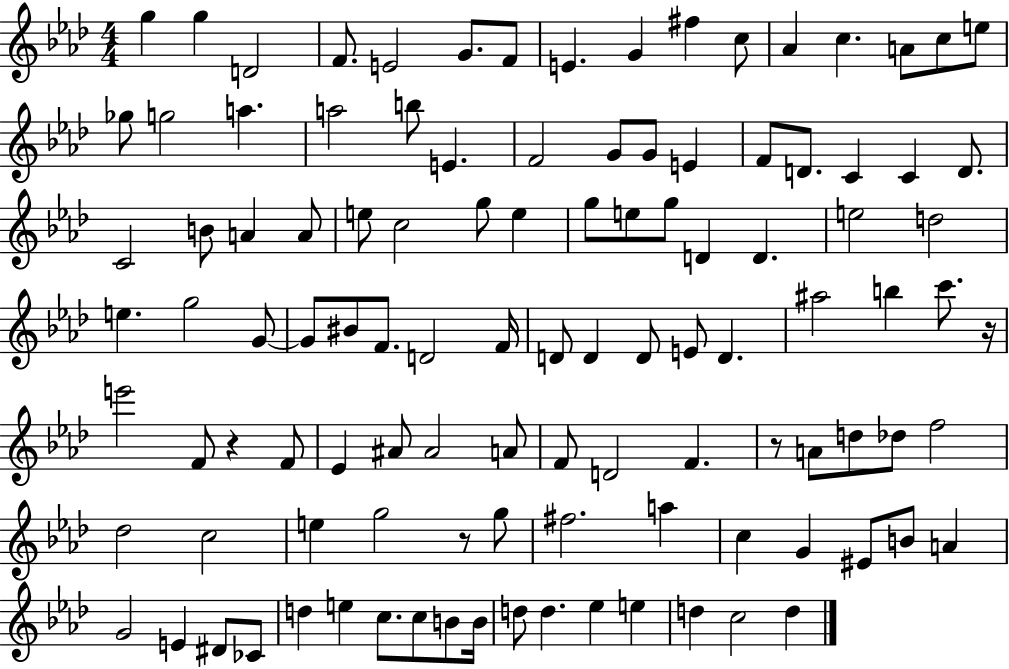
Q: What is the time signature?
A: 4/4